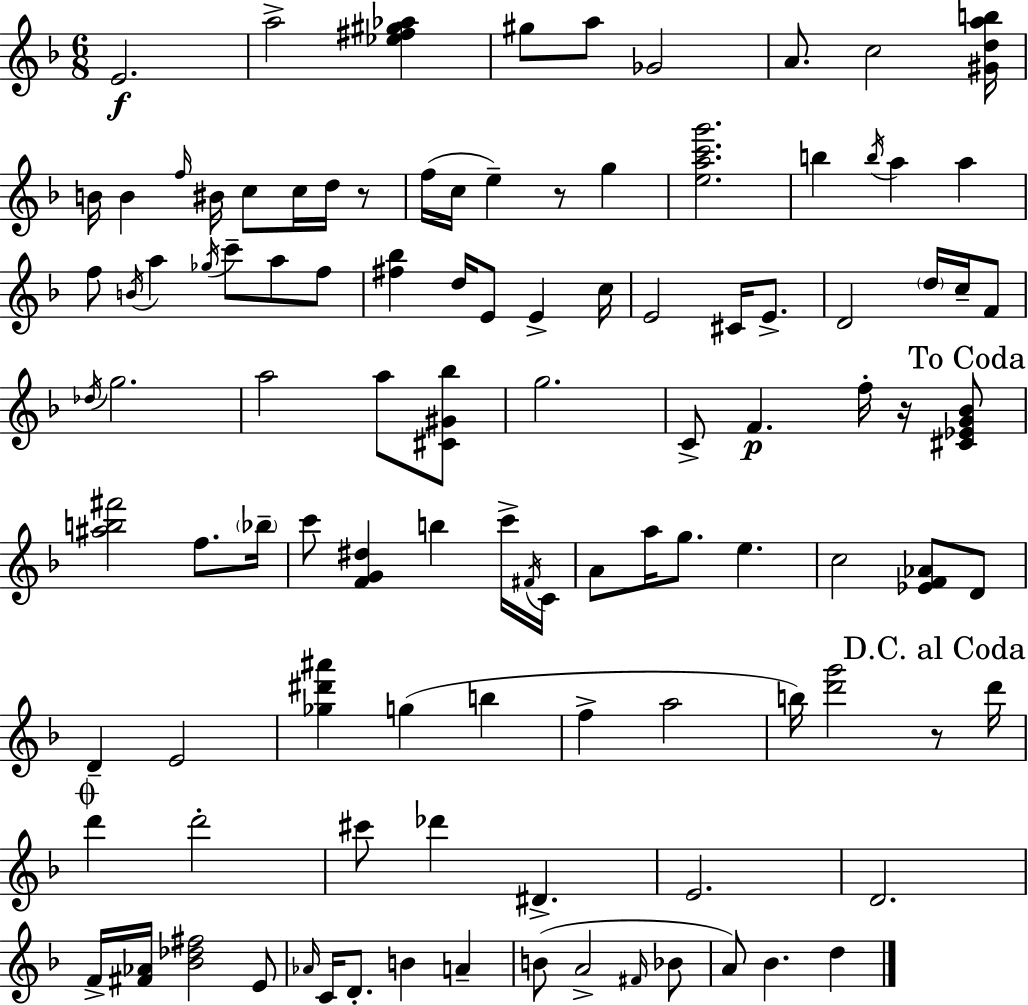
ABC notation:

X:1
T:
M:6/8
L:1/8
K:Dm
!f!E6 | !accent!a4 [_e^f^g_a]2 | ^g a _G4 | A3/2 c4 [^Gda=b]/2 |
=B/2 =B2 {f/2} ^B/2 c c/2 d/2 z | (f/2 c/2 !tenuto!e2) z g2 | [eac'g']6 | =b2 {/=b/2} a2 a2 |
f {/=B/2} a2 {/_g/2} !tenuto!c' a f | [^fb]2 d/2 E !accent!E2 c/2 | E4 ^C/2 !accent!E3/2 | D4 d/2 !tenuto!c/2 F |
{/_d/2} g6 | a4 a [^C^Gb] | g6 | !accent!C !p!F3 .f/2 z/2 [^C_EGB] "^To Coda"|
[^a=b^f']4 =f3/2 !tenuto!_b/2 | c' [FG^d]2 =b2 !accent!c'/2 {/^F/2} C/2 | A a/2 g3/2 e3 | c4 [_EF_A] D |
!tenuto!D2 E4 | [_g^d'^a']2 (=g2 =b2 | !accent!f2 a4 | =b/2) [d'g']4 z d'/2 "^D.C. al Coda"|
!coda!d'2 .d'4 | ^c' _d'2 !accent!^D3 | E6 | D6 |
!accent!F/2 [^F_A]/2 [B_d^f]4 E | {_A/2} C/2 .D3/2 =B2 !tenuto!=A2 | (=B !accent!A4 {^F/2} _B | A) B3 d2 |]